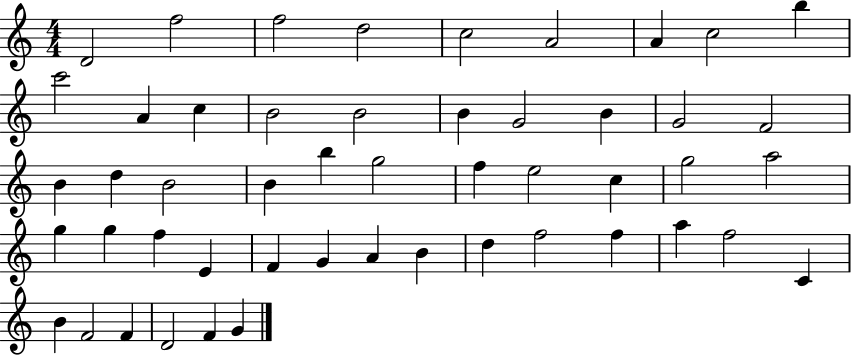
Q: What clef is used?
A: treble